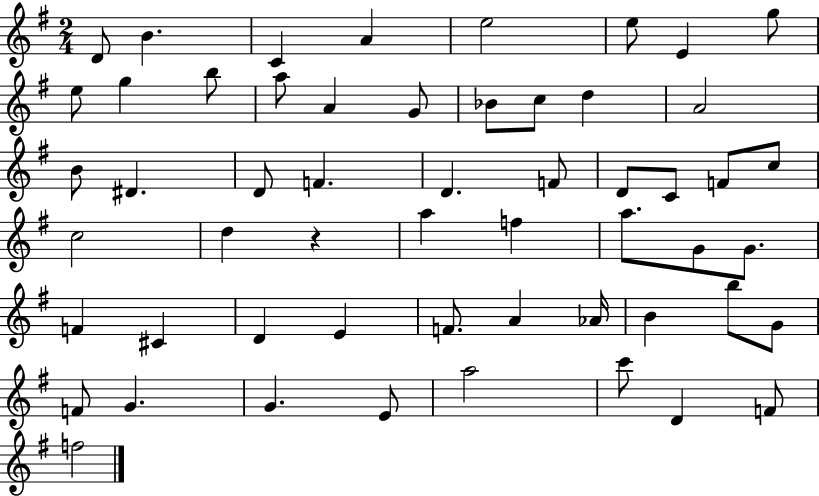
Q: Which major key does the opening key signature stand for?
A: G major